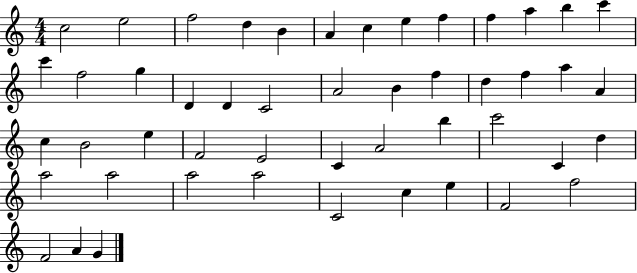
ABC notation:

X:1
T:
M:4/4
L:1/8
K:C
c4 e4 | f4 d2 B2 | A2 c2 e2 f2 | f2 a2 b2 c'2 |
c'2 f4 g2 | D2 D2 C4 | A4 B2 f2 | d2 f2 a2 A2 |
c2 B4 e2 | F4 E4 | C2 A4 b2 | c'4 C2 d2 |
a4 a4 | a4 a4 | C4 c2 e2 | F4 f4 |
F4 A2 G2 |]